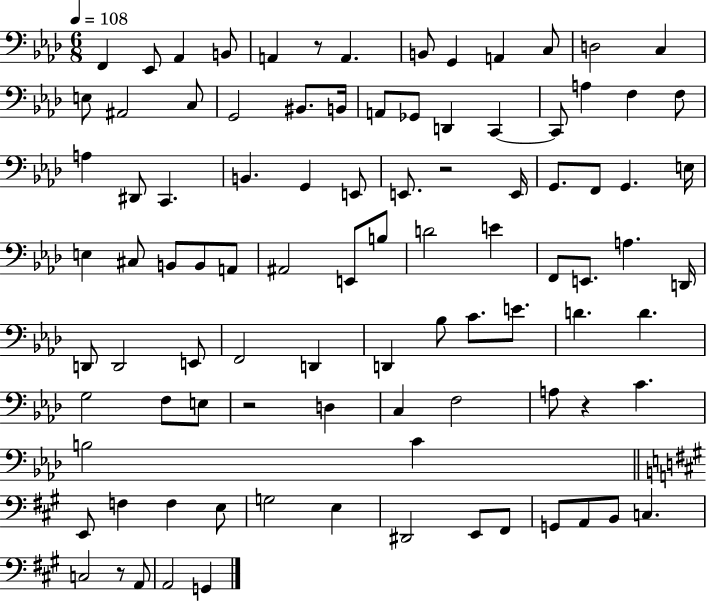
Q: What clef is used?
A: bass